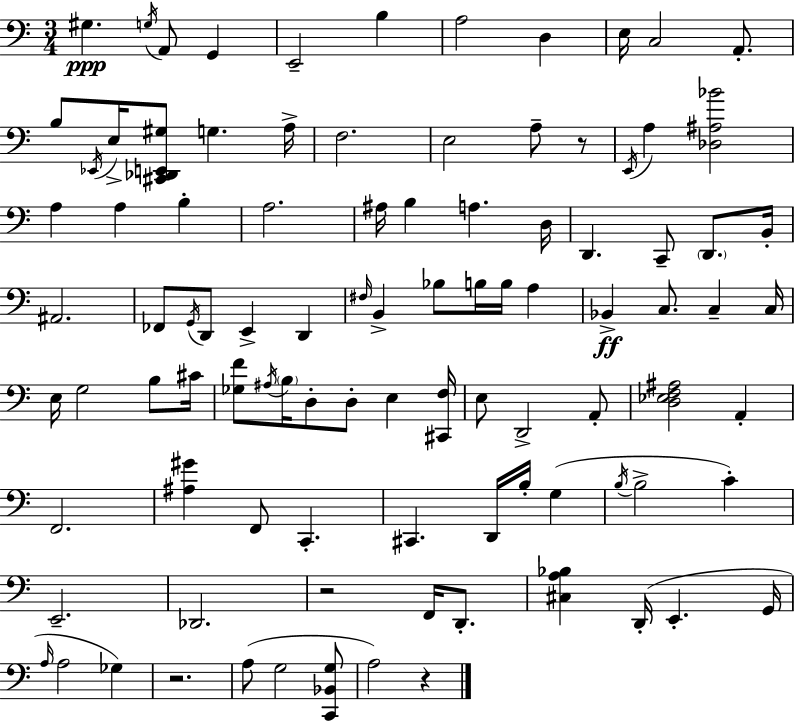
{
  \clef bass
  \numericTimeSignature
  \time 3/4
  \key c \major
  gis4.\ppp \acciaccatura { g16 } a,8 g,4 | e,2-- b4 | a2 d4 | e16 c2 a,8.-. | \break b8 \acciaccatura { ees,16 } e16-> <cis, des, e, gis>8 g4. a16-> | f2. | e2 a8-- r8 | \acciaccatura { e,16 } a4 <des ais bes'>2 | \break a4 a4 b4-. | a2. | ais16 b4 a4. d16 | d,4. c,8-- \parenthesize d,8. b,16-. | \break ais,2. | fes,8 \acciaccatura { g,16 } d,8 e,4-> d,4 | \grace { fis16 } b,4-> bes8 b16 b16 a4 | bes,4->\ff c8. c4-- c16 | \break e16 g2 b8 cis'16 | <ges f'>8 \acciaccatura { ais16 } \parenthesize b16 d8-. d8-. e4 <cis, f>16 | e8 d,2-> a,8-. | <d ees f ais>2 a,4-. | \break f,2. | <ais gis'>4 f,8 c,4.-. | cis,4. d,16 b16-. g4( | \acciaccatura { b16 } b2-> c'4-.) | \break e,2.-- | des,2. | r2 f,16 d,8.-. | <cis a bes>4 d,16-.( e,4.-. g,16 | \break \grace { a16 } a2 ges4) | r2. | a8( g2 <c, bes, g>8 | a2) r4 | \break \bar "|."
}